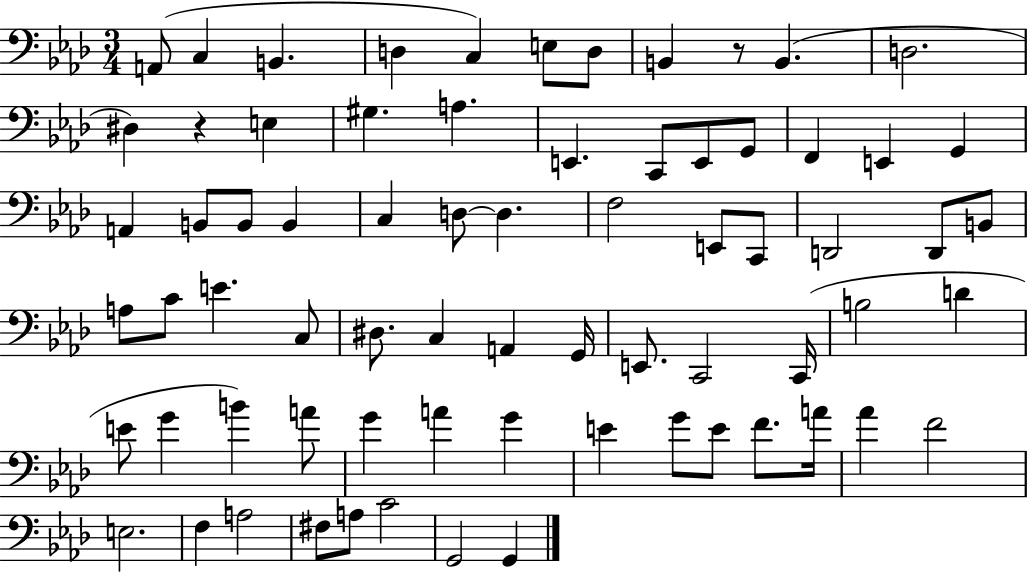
{
  \clef bass
  \numericTimeSignature
  \time 3/4
  \key aes \major
  a,8( c4 b,4. | d4 c4) e8 d8 | b,4 r8 b,4.( | d2. | \break dis4) r4 e4 | gis4. a4. | e,4. c,8 e,8 g,8 | f,4 e,4 g,4 | \break a,4 b,8 b,8 b,4 | c4 d8~ d4. | f2 e,8 c,8 | d,2 d,8 b,8 | \break a8 c'8 e'4. c8 | dis8. c4 a,4 g,16 | e,8. c,2 c,16( | b2 d'4 | \break e'8 g'4 b'4) a'8 | g'4 a'4 g'4 | e'4 g'8 e'8 f'8. a'16 | aes'4 f'2 | \break e2. | f4 a2 | fis8 a8 c'2 | g,2 g,4 | \break \bar "|."
}